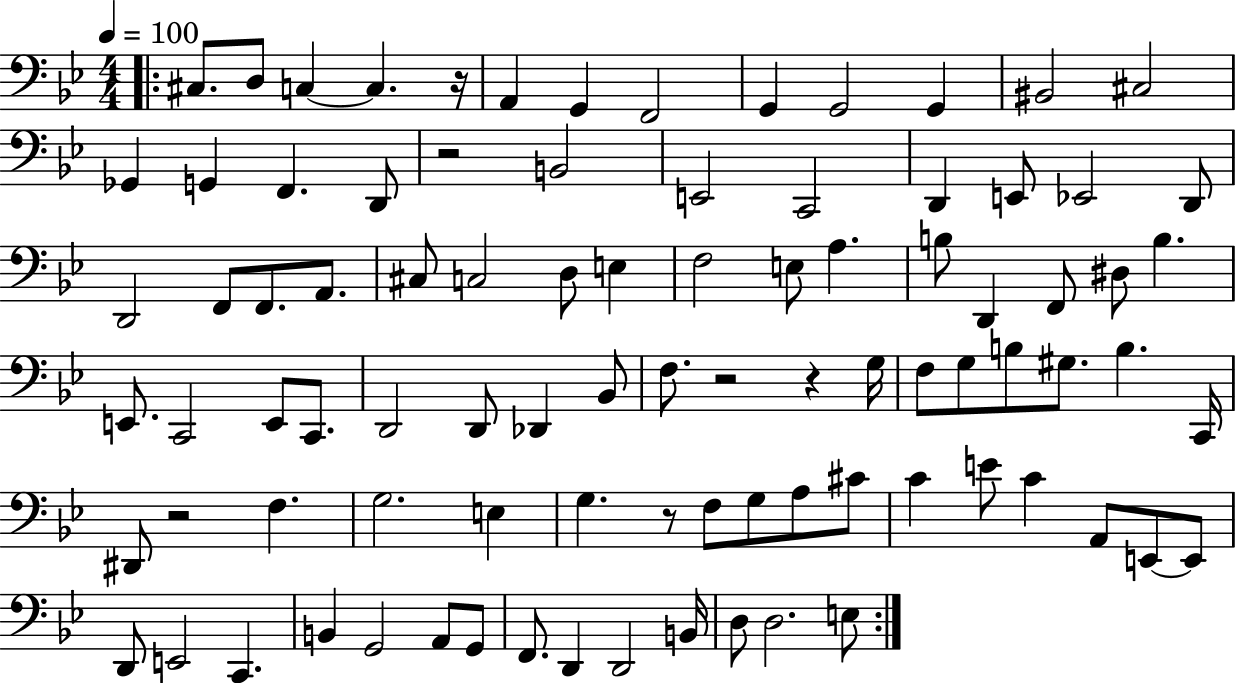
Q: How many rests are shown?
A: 6